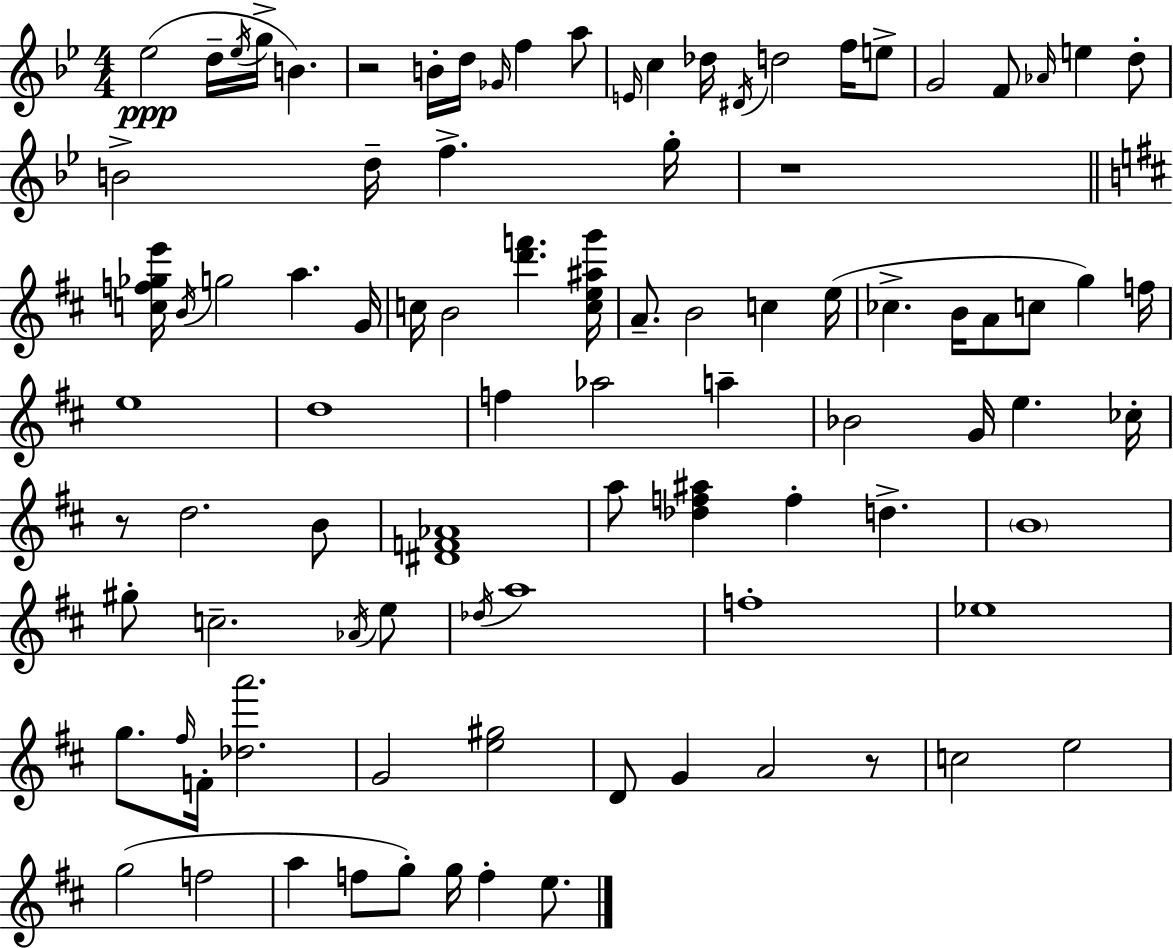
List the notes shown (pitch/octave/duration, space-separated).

Eb5/h D5/s {Eb5/s} G5/s B4/q. R/h B4/s D5/s {Gb4/s} F5/q A5/e {E4/s} C5/q Db5/s {D#4/s} D5/h F5/s E5/e G4/h F4/e {Ab4/s} E5/q D5/e B4/h D5/s F5/q. G5/s R/w [C5,F5,Gb5,E6]/s {B4/s} G5/h A5/q. G4/s C5/s B4/h [D6,F6]/q. [C5,E5,A#5,G6]/s A4/e. B4/h C5/q E5/s Cb5/q. B4/s A4/e C5/e G5/q F5/s E5/w D5/w F5/q Ab5/h A5/q Bb4/h G4/s E5/q. Cb5/s R/e D5/h. B4/e [D#4,F4,Ab4]/w A5/e [Db5,F5,A#5]/q F5/q D5/q. B4/w G#5/e C5/h. {Ab4/s} E5/e {Db5/s} A5/w F5/w Eb5/w G5/e. {F#5/s} F4/s [Db5,A6]/h. G4/h [E5,G#5]/h D4/e G4/q A4/h R/e C5/h E5/h G5/h F5/h A5/q F5/e G5/e G5/s F5/q E5/e.